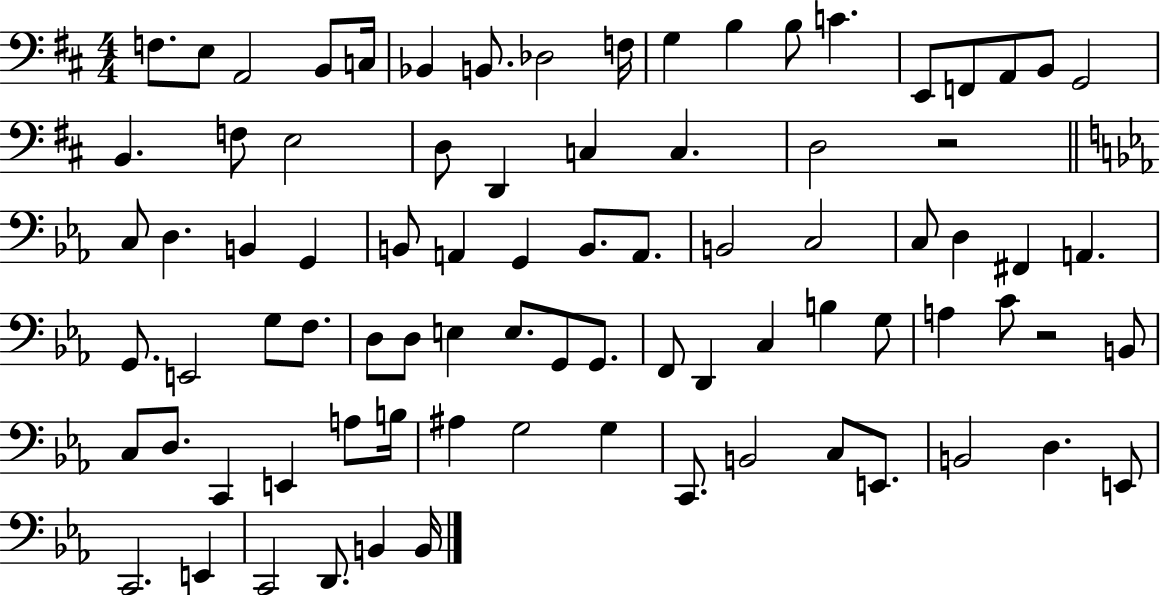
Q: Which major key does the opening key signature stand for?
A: D major